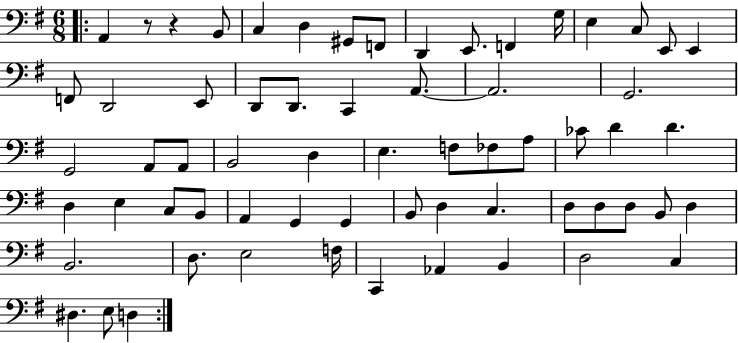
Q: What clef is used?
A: bass